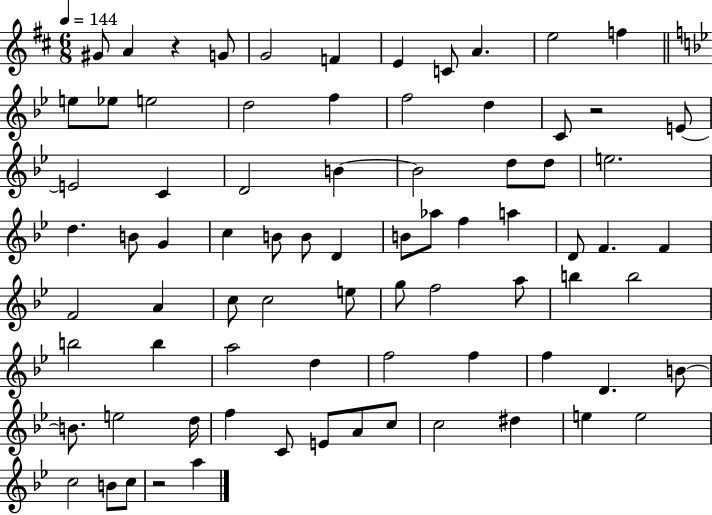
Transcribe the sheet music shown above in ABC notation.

X:1
T:
M:6/8
L:1/8
Q:1/4=144
K:D
^G A2 z2 =G | G4 =F2 | E2 =C A3 | e4 =f2 ||
K:Gm
=e _e =e4 | d4 f2 | f4 d2 | C z4 =E- |
=E4 C2 | D4 =B2- | =B4 d d | =e6 |
d3 =B G2 | c2 =B =B D2 | =B _a f2 =a2 | D F3 F2 |
F4 A2 | c c4 =e | g f4 a | =b2 =b4 |
=b4 =b2 | a4 d2 | f4 f2 | f2 D3 =B- |
=B3/2 =e4 d/2 | f2 C =E A c | c4 ^d2 | =e2 =e4 |
c4 =B c | z4 a2 |]